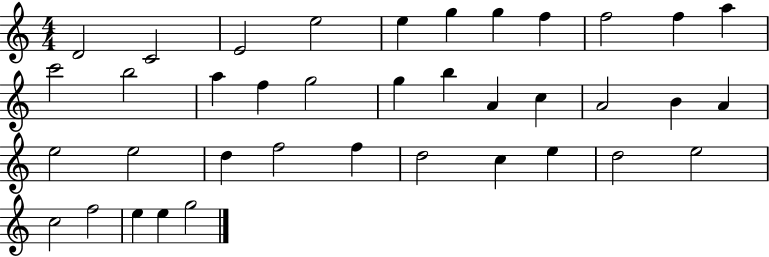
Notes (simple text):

D4/h C4/h E4/h E5/h E5/q G5/q G5/q F5/q F5/h F5/q A5/q C6/h B5/h A5/q F5/q G5/h G5/q B5/q A4/q C5/q A4/h B4/q A4/q E5/h E5/h D5/q F5/h F5/q D5/h C5/q E5/q D5/h E5/h C5/h F5/h E5/q E5/q G5/h